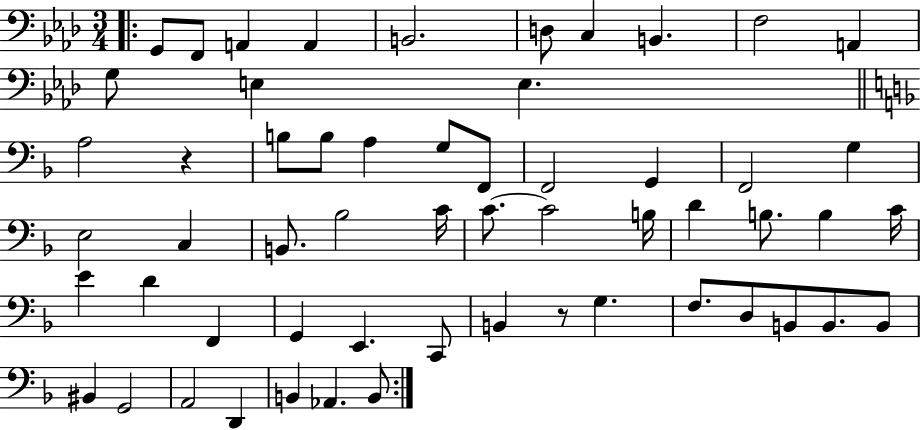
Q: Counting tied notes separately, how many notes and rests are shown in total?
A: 57